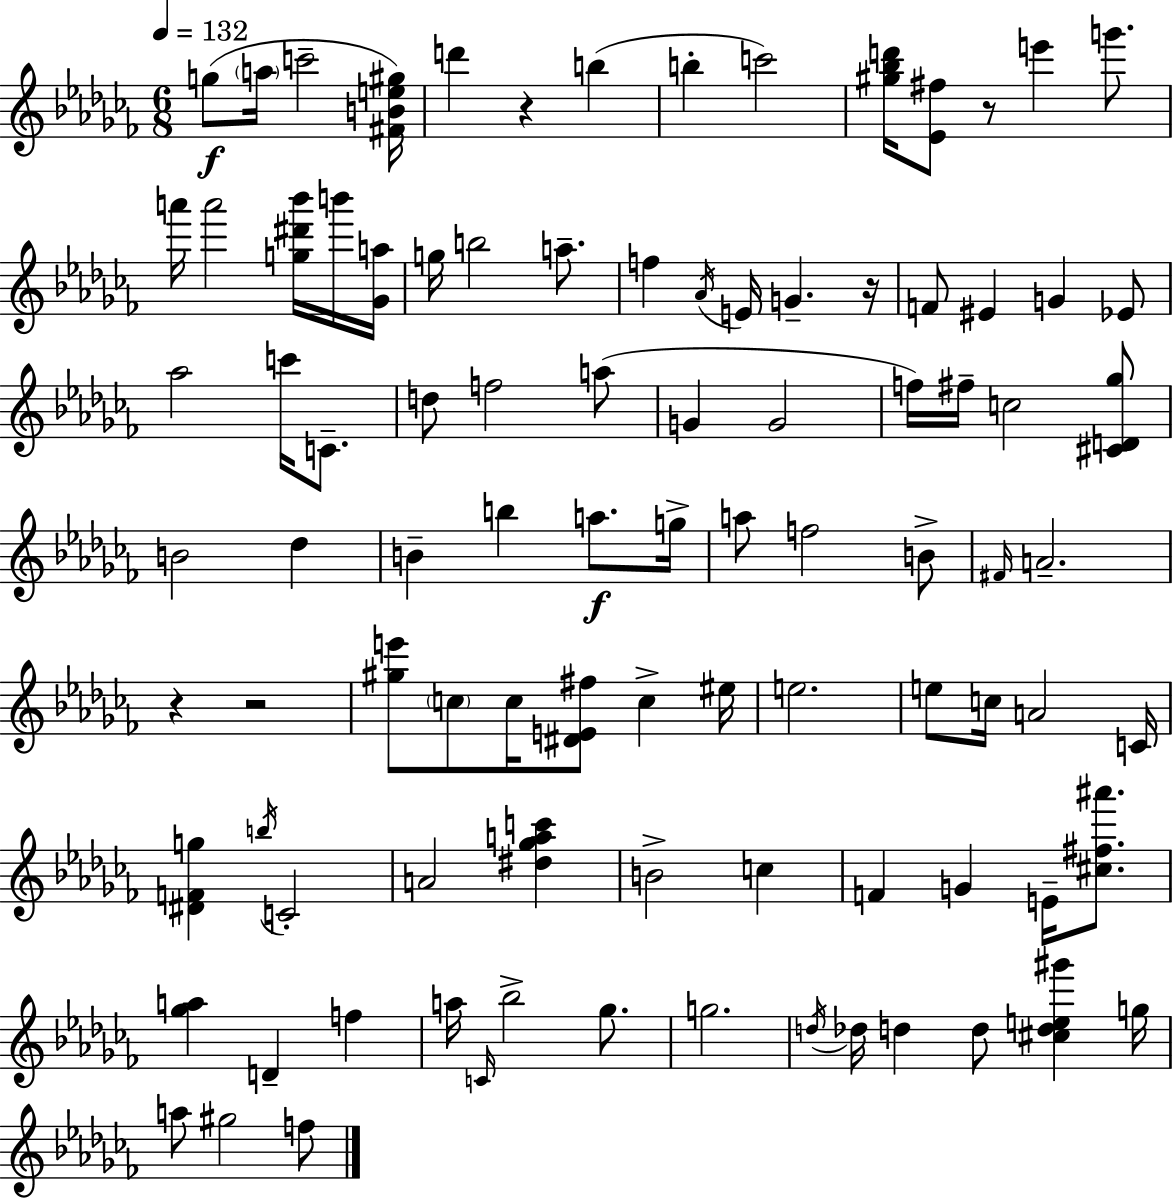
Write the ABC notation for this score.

X:1
T:
M:6/8
L:1/8
Q:1/4=132
K:Abm
(!f!=g =a/2 !tenuto!=c'4 [^F=B=e^g]/2) | =d'2 z2 (=b2 | .=b2 =c'4) | [^gb=d']/2 [E^f] z =e'2 =g'3/2 |
=a'/2 =a'4 [=g^d'b']/2 =b'/2 [_G=a]/2 | =g/2 =b4 !tenuto!=a3/2 | =f2 {/A/2} =E/2 !tenuto!=G3 z/2 | =F ^E2 =G2 _E |
a4 =c'/2 !tenuto!=C3/2 | =d =f4 (=a | =G2 =G4 | =f/2) !tenuto!^f/2 =c4 [^C=Dg] |
=B4 d2 | !tenuto!=B2 =b2 !f!=a3/2 !accent!=g/2 | =a =f4 !accent!=B | {^F/2} !tenuto!=A6 |
z2 z4 | [^g=e'] =c =c/2 [^D=E^f] !accent!=c2 ^e/2 | =e6 | =e =c/2 =A4 =C/2 |
[^D=F=g]2 {/=b/2} .=C4 | =A4 [^dg=a=c']2 | !accent!=B4 =c2 | =F2 =G2 !tenuto!=E/2 [^c^f^a']3/2 |
[g=a]2 !tenuto!=D2 =f2 | =a/2 {=C/2} !accent!b4 g3/2 | =g6 | {/=d/2} _d/2 =d2 =d [^c=d=e^g']2 =g/2 |
=a ^g4 =f |]